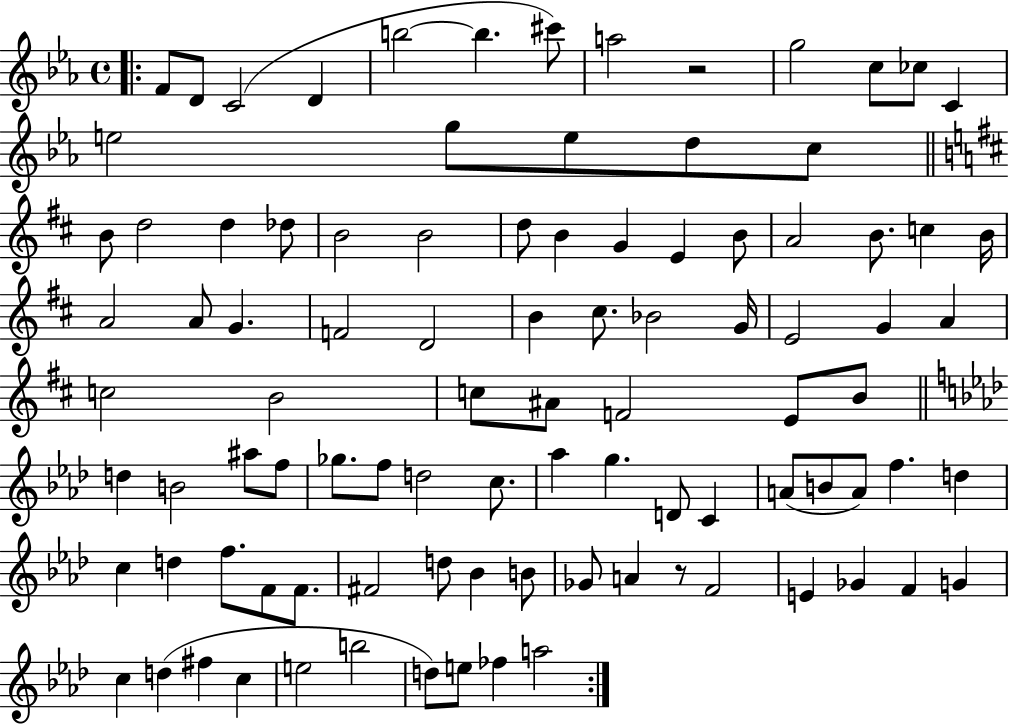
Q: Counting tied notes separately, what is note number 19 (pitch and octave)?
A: D5